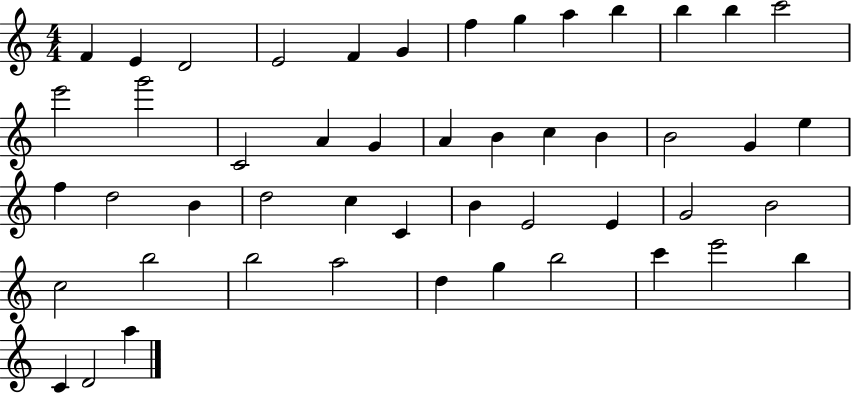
X:1
T:
M:4/4
L:1/8
K:C
F2 E2 D4 | E4 F2 G2 | f2 g2 a2 b2 | b2 b2 c'4 |
e'4 g'4 | C4 A2 G2 | A2 B2 c2 B2 | B4 G2 e2 |
f2 d4 B2 | d4 c2 C2 | B2 E4 E2 | G4 B4 |
c4 b4 | b4 a4 | d2 g2 b4 | c'2 e'4 b2 |
C2 D4 a2 |]